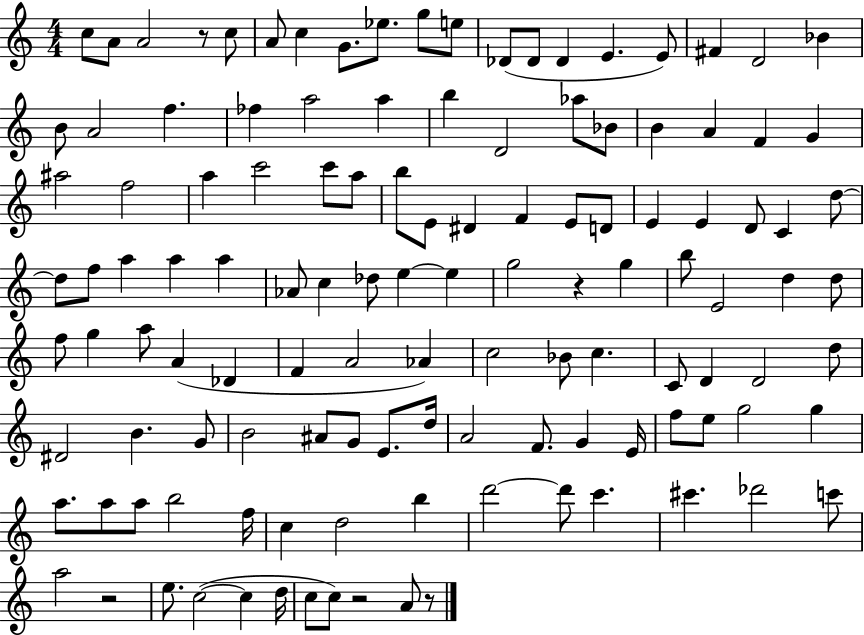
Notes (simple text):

C5/e A4/e A4/h R/e C5/e A4/e C5/q G4/e. Eb5/e. G5/e E5/e Db4/e Db4/e Db4/q E4/q. E4/e F#4/q D4/h Bb4/q B4/e A4/h F5/q. Fb5/q A5/h A5/q B5/q D4/h Ab5/e Bb4/e B4/q A4/q F4/q G4/q A#5/h F5/h A5/q C6/h C6/e A5/e B5/e E4/e D#4/q F4/q E4/e D4/e E4/q E4/q D4/e C4/q D5/e D5/e F5/e A5/q A5/q A5/q Ab4/e C5/q Db5/e E5/q E5/q G5/h R/q G5/q B5/e E4/h D5/q D5/e F5/e G5/q A5/e A4/q Db4/q F4/q A4/h Ab4/q C5/h Bb4/e C5/q. C4/e D4/q D4/h D5/e D#4/h B4/q. G4/e B4/h A#4/e G4/e E4/e. D5/s A4/h F4/e. G4/q E4/s F5/e E5/e G5/h G5/q A5/e. A5/e A5/e B5/h F5/s C5/q D5/h B5/q D6/h D6/e C6/q. C#6/q. Db6/h C6/e A5/h R/h E5/e. C5/h C5/q D5/s C5/e C5/e R/h A4/e R/e